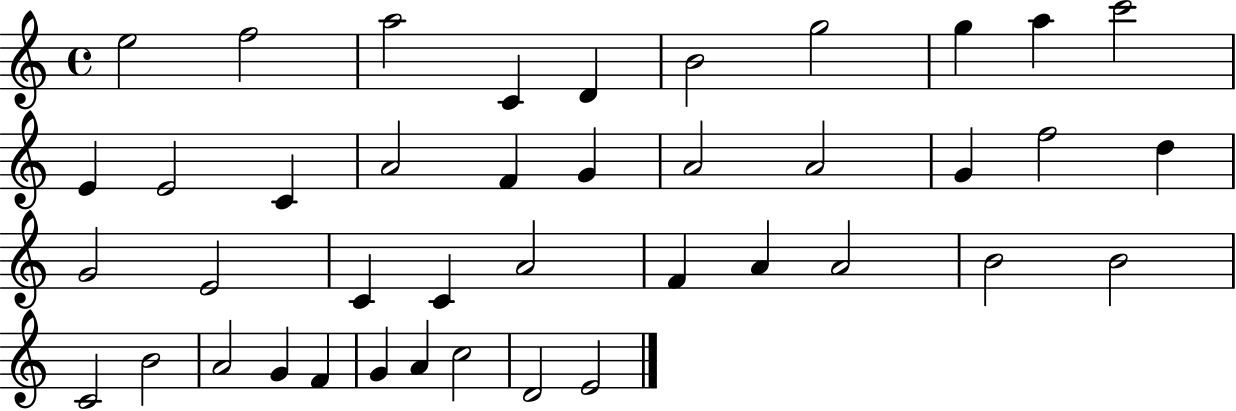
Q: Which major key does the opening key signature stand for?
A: C major